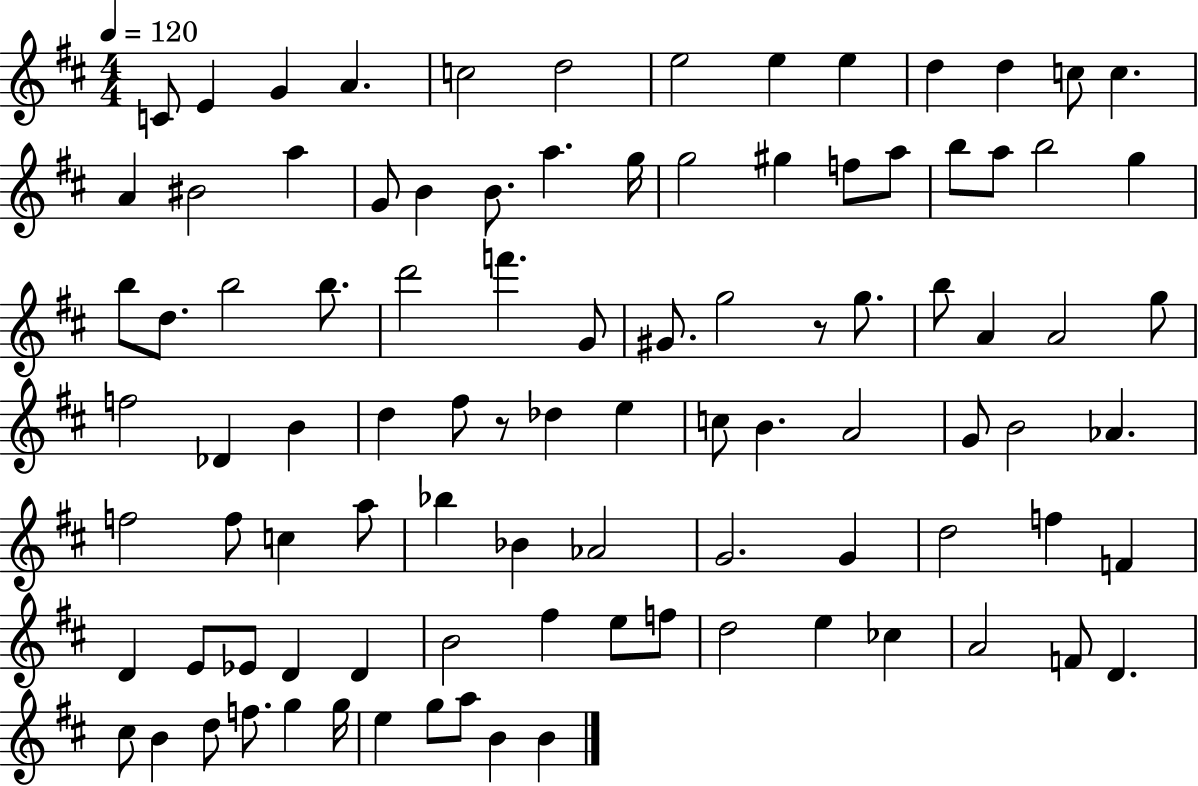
{
  \clef treble
  \numericTimeSignature
  \time 4/4
  \key d \major
  \tempo 4 = 120
  c'8 e'4 g'4 a'4. | c''2 d''2 | e''2 e''4 e''4 | d''4 d''4 c''8 c''4. | \break a'4 bis'2 a''4 | g'8 b'4 b'8. a''4. g''16 | g''2 gis''4 f''8 a''8 | b''8 a''8 b''2 g''4 | \break b''8 d''8. b''2 b''8. | d'''2 f'''4. g'8 | gis'8. g''2 r8 g''8. | b''8 a'4 a'2 g''8 | \break f''2 des'4 b'4 | d''4 fis''8 r8 des''4 e''4 | c''8 b'4. a'2 | g'8 b'2 aes'4. | \break f''2 f''8 c''4 a''8 | bes''4 bes'4 aes'2 | g'2. g'4 | d''2 f''4 f'4 | \break d'4 e'8 ees'8 d'4 d'4 | b'2 fis''4 e''8 f''8 | d''2 e''4 ces''4 | a'2 f'8 d'4. | \break cis''8 b'4 d''8 f''8. g''4 g''16 | e''4 g''8 a''8 b'4 b'4 | \bar "|."
}